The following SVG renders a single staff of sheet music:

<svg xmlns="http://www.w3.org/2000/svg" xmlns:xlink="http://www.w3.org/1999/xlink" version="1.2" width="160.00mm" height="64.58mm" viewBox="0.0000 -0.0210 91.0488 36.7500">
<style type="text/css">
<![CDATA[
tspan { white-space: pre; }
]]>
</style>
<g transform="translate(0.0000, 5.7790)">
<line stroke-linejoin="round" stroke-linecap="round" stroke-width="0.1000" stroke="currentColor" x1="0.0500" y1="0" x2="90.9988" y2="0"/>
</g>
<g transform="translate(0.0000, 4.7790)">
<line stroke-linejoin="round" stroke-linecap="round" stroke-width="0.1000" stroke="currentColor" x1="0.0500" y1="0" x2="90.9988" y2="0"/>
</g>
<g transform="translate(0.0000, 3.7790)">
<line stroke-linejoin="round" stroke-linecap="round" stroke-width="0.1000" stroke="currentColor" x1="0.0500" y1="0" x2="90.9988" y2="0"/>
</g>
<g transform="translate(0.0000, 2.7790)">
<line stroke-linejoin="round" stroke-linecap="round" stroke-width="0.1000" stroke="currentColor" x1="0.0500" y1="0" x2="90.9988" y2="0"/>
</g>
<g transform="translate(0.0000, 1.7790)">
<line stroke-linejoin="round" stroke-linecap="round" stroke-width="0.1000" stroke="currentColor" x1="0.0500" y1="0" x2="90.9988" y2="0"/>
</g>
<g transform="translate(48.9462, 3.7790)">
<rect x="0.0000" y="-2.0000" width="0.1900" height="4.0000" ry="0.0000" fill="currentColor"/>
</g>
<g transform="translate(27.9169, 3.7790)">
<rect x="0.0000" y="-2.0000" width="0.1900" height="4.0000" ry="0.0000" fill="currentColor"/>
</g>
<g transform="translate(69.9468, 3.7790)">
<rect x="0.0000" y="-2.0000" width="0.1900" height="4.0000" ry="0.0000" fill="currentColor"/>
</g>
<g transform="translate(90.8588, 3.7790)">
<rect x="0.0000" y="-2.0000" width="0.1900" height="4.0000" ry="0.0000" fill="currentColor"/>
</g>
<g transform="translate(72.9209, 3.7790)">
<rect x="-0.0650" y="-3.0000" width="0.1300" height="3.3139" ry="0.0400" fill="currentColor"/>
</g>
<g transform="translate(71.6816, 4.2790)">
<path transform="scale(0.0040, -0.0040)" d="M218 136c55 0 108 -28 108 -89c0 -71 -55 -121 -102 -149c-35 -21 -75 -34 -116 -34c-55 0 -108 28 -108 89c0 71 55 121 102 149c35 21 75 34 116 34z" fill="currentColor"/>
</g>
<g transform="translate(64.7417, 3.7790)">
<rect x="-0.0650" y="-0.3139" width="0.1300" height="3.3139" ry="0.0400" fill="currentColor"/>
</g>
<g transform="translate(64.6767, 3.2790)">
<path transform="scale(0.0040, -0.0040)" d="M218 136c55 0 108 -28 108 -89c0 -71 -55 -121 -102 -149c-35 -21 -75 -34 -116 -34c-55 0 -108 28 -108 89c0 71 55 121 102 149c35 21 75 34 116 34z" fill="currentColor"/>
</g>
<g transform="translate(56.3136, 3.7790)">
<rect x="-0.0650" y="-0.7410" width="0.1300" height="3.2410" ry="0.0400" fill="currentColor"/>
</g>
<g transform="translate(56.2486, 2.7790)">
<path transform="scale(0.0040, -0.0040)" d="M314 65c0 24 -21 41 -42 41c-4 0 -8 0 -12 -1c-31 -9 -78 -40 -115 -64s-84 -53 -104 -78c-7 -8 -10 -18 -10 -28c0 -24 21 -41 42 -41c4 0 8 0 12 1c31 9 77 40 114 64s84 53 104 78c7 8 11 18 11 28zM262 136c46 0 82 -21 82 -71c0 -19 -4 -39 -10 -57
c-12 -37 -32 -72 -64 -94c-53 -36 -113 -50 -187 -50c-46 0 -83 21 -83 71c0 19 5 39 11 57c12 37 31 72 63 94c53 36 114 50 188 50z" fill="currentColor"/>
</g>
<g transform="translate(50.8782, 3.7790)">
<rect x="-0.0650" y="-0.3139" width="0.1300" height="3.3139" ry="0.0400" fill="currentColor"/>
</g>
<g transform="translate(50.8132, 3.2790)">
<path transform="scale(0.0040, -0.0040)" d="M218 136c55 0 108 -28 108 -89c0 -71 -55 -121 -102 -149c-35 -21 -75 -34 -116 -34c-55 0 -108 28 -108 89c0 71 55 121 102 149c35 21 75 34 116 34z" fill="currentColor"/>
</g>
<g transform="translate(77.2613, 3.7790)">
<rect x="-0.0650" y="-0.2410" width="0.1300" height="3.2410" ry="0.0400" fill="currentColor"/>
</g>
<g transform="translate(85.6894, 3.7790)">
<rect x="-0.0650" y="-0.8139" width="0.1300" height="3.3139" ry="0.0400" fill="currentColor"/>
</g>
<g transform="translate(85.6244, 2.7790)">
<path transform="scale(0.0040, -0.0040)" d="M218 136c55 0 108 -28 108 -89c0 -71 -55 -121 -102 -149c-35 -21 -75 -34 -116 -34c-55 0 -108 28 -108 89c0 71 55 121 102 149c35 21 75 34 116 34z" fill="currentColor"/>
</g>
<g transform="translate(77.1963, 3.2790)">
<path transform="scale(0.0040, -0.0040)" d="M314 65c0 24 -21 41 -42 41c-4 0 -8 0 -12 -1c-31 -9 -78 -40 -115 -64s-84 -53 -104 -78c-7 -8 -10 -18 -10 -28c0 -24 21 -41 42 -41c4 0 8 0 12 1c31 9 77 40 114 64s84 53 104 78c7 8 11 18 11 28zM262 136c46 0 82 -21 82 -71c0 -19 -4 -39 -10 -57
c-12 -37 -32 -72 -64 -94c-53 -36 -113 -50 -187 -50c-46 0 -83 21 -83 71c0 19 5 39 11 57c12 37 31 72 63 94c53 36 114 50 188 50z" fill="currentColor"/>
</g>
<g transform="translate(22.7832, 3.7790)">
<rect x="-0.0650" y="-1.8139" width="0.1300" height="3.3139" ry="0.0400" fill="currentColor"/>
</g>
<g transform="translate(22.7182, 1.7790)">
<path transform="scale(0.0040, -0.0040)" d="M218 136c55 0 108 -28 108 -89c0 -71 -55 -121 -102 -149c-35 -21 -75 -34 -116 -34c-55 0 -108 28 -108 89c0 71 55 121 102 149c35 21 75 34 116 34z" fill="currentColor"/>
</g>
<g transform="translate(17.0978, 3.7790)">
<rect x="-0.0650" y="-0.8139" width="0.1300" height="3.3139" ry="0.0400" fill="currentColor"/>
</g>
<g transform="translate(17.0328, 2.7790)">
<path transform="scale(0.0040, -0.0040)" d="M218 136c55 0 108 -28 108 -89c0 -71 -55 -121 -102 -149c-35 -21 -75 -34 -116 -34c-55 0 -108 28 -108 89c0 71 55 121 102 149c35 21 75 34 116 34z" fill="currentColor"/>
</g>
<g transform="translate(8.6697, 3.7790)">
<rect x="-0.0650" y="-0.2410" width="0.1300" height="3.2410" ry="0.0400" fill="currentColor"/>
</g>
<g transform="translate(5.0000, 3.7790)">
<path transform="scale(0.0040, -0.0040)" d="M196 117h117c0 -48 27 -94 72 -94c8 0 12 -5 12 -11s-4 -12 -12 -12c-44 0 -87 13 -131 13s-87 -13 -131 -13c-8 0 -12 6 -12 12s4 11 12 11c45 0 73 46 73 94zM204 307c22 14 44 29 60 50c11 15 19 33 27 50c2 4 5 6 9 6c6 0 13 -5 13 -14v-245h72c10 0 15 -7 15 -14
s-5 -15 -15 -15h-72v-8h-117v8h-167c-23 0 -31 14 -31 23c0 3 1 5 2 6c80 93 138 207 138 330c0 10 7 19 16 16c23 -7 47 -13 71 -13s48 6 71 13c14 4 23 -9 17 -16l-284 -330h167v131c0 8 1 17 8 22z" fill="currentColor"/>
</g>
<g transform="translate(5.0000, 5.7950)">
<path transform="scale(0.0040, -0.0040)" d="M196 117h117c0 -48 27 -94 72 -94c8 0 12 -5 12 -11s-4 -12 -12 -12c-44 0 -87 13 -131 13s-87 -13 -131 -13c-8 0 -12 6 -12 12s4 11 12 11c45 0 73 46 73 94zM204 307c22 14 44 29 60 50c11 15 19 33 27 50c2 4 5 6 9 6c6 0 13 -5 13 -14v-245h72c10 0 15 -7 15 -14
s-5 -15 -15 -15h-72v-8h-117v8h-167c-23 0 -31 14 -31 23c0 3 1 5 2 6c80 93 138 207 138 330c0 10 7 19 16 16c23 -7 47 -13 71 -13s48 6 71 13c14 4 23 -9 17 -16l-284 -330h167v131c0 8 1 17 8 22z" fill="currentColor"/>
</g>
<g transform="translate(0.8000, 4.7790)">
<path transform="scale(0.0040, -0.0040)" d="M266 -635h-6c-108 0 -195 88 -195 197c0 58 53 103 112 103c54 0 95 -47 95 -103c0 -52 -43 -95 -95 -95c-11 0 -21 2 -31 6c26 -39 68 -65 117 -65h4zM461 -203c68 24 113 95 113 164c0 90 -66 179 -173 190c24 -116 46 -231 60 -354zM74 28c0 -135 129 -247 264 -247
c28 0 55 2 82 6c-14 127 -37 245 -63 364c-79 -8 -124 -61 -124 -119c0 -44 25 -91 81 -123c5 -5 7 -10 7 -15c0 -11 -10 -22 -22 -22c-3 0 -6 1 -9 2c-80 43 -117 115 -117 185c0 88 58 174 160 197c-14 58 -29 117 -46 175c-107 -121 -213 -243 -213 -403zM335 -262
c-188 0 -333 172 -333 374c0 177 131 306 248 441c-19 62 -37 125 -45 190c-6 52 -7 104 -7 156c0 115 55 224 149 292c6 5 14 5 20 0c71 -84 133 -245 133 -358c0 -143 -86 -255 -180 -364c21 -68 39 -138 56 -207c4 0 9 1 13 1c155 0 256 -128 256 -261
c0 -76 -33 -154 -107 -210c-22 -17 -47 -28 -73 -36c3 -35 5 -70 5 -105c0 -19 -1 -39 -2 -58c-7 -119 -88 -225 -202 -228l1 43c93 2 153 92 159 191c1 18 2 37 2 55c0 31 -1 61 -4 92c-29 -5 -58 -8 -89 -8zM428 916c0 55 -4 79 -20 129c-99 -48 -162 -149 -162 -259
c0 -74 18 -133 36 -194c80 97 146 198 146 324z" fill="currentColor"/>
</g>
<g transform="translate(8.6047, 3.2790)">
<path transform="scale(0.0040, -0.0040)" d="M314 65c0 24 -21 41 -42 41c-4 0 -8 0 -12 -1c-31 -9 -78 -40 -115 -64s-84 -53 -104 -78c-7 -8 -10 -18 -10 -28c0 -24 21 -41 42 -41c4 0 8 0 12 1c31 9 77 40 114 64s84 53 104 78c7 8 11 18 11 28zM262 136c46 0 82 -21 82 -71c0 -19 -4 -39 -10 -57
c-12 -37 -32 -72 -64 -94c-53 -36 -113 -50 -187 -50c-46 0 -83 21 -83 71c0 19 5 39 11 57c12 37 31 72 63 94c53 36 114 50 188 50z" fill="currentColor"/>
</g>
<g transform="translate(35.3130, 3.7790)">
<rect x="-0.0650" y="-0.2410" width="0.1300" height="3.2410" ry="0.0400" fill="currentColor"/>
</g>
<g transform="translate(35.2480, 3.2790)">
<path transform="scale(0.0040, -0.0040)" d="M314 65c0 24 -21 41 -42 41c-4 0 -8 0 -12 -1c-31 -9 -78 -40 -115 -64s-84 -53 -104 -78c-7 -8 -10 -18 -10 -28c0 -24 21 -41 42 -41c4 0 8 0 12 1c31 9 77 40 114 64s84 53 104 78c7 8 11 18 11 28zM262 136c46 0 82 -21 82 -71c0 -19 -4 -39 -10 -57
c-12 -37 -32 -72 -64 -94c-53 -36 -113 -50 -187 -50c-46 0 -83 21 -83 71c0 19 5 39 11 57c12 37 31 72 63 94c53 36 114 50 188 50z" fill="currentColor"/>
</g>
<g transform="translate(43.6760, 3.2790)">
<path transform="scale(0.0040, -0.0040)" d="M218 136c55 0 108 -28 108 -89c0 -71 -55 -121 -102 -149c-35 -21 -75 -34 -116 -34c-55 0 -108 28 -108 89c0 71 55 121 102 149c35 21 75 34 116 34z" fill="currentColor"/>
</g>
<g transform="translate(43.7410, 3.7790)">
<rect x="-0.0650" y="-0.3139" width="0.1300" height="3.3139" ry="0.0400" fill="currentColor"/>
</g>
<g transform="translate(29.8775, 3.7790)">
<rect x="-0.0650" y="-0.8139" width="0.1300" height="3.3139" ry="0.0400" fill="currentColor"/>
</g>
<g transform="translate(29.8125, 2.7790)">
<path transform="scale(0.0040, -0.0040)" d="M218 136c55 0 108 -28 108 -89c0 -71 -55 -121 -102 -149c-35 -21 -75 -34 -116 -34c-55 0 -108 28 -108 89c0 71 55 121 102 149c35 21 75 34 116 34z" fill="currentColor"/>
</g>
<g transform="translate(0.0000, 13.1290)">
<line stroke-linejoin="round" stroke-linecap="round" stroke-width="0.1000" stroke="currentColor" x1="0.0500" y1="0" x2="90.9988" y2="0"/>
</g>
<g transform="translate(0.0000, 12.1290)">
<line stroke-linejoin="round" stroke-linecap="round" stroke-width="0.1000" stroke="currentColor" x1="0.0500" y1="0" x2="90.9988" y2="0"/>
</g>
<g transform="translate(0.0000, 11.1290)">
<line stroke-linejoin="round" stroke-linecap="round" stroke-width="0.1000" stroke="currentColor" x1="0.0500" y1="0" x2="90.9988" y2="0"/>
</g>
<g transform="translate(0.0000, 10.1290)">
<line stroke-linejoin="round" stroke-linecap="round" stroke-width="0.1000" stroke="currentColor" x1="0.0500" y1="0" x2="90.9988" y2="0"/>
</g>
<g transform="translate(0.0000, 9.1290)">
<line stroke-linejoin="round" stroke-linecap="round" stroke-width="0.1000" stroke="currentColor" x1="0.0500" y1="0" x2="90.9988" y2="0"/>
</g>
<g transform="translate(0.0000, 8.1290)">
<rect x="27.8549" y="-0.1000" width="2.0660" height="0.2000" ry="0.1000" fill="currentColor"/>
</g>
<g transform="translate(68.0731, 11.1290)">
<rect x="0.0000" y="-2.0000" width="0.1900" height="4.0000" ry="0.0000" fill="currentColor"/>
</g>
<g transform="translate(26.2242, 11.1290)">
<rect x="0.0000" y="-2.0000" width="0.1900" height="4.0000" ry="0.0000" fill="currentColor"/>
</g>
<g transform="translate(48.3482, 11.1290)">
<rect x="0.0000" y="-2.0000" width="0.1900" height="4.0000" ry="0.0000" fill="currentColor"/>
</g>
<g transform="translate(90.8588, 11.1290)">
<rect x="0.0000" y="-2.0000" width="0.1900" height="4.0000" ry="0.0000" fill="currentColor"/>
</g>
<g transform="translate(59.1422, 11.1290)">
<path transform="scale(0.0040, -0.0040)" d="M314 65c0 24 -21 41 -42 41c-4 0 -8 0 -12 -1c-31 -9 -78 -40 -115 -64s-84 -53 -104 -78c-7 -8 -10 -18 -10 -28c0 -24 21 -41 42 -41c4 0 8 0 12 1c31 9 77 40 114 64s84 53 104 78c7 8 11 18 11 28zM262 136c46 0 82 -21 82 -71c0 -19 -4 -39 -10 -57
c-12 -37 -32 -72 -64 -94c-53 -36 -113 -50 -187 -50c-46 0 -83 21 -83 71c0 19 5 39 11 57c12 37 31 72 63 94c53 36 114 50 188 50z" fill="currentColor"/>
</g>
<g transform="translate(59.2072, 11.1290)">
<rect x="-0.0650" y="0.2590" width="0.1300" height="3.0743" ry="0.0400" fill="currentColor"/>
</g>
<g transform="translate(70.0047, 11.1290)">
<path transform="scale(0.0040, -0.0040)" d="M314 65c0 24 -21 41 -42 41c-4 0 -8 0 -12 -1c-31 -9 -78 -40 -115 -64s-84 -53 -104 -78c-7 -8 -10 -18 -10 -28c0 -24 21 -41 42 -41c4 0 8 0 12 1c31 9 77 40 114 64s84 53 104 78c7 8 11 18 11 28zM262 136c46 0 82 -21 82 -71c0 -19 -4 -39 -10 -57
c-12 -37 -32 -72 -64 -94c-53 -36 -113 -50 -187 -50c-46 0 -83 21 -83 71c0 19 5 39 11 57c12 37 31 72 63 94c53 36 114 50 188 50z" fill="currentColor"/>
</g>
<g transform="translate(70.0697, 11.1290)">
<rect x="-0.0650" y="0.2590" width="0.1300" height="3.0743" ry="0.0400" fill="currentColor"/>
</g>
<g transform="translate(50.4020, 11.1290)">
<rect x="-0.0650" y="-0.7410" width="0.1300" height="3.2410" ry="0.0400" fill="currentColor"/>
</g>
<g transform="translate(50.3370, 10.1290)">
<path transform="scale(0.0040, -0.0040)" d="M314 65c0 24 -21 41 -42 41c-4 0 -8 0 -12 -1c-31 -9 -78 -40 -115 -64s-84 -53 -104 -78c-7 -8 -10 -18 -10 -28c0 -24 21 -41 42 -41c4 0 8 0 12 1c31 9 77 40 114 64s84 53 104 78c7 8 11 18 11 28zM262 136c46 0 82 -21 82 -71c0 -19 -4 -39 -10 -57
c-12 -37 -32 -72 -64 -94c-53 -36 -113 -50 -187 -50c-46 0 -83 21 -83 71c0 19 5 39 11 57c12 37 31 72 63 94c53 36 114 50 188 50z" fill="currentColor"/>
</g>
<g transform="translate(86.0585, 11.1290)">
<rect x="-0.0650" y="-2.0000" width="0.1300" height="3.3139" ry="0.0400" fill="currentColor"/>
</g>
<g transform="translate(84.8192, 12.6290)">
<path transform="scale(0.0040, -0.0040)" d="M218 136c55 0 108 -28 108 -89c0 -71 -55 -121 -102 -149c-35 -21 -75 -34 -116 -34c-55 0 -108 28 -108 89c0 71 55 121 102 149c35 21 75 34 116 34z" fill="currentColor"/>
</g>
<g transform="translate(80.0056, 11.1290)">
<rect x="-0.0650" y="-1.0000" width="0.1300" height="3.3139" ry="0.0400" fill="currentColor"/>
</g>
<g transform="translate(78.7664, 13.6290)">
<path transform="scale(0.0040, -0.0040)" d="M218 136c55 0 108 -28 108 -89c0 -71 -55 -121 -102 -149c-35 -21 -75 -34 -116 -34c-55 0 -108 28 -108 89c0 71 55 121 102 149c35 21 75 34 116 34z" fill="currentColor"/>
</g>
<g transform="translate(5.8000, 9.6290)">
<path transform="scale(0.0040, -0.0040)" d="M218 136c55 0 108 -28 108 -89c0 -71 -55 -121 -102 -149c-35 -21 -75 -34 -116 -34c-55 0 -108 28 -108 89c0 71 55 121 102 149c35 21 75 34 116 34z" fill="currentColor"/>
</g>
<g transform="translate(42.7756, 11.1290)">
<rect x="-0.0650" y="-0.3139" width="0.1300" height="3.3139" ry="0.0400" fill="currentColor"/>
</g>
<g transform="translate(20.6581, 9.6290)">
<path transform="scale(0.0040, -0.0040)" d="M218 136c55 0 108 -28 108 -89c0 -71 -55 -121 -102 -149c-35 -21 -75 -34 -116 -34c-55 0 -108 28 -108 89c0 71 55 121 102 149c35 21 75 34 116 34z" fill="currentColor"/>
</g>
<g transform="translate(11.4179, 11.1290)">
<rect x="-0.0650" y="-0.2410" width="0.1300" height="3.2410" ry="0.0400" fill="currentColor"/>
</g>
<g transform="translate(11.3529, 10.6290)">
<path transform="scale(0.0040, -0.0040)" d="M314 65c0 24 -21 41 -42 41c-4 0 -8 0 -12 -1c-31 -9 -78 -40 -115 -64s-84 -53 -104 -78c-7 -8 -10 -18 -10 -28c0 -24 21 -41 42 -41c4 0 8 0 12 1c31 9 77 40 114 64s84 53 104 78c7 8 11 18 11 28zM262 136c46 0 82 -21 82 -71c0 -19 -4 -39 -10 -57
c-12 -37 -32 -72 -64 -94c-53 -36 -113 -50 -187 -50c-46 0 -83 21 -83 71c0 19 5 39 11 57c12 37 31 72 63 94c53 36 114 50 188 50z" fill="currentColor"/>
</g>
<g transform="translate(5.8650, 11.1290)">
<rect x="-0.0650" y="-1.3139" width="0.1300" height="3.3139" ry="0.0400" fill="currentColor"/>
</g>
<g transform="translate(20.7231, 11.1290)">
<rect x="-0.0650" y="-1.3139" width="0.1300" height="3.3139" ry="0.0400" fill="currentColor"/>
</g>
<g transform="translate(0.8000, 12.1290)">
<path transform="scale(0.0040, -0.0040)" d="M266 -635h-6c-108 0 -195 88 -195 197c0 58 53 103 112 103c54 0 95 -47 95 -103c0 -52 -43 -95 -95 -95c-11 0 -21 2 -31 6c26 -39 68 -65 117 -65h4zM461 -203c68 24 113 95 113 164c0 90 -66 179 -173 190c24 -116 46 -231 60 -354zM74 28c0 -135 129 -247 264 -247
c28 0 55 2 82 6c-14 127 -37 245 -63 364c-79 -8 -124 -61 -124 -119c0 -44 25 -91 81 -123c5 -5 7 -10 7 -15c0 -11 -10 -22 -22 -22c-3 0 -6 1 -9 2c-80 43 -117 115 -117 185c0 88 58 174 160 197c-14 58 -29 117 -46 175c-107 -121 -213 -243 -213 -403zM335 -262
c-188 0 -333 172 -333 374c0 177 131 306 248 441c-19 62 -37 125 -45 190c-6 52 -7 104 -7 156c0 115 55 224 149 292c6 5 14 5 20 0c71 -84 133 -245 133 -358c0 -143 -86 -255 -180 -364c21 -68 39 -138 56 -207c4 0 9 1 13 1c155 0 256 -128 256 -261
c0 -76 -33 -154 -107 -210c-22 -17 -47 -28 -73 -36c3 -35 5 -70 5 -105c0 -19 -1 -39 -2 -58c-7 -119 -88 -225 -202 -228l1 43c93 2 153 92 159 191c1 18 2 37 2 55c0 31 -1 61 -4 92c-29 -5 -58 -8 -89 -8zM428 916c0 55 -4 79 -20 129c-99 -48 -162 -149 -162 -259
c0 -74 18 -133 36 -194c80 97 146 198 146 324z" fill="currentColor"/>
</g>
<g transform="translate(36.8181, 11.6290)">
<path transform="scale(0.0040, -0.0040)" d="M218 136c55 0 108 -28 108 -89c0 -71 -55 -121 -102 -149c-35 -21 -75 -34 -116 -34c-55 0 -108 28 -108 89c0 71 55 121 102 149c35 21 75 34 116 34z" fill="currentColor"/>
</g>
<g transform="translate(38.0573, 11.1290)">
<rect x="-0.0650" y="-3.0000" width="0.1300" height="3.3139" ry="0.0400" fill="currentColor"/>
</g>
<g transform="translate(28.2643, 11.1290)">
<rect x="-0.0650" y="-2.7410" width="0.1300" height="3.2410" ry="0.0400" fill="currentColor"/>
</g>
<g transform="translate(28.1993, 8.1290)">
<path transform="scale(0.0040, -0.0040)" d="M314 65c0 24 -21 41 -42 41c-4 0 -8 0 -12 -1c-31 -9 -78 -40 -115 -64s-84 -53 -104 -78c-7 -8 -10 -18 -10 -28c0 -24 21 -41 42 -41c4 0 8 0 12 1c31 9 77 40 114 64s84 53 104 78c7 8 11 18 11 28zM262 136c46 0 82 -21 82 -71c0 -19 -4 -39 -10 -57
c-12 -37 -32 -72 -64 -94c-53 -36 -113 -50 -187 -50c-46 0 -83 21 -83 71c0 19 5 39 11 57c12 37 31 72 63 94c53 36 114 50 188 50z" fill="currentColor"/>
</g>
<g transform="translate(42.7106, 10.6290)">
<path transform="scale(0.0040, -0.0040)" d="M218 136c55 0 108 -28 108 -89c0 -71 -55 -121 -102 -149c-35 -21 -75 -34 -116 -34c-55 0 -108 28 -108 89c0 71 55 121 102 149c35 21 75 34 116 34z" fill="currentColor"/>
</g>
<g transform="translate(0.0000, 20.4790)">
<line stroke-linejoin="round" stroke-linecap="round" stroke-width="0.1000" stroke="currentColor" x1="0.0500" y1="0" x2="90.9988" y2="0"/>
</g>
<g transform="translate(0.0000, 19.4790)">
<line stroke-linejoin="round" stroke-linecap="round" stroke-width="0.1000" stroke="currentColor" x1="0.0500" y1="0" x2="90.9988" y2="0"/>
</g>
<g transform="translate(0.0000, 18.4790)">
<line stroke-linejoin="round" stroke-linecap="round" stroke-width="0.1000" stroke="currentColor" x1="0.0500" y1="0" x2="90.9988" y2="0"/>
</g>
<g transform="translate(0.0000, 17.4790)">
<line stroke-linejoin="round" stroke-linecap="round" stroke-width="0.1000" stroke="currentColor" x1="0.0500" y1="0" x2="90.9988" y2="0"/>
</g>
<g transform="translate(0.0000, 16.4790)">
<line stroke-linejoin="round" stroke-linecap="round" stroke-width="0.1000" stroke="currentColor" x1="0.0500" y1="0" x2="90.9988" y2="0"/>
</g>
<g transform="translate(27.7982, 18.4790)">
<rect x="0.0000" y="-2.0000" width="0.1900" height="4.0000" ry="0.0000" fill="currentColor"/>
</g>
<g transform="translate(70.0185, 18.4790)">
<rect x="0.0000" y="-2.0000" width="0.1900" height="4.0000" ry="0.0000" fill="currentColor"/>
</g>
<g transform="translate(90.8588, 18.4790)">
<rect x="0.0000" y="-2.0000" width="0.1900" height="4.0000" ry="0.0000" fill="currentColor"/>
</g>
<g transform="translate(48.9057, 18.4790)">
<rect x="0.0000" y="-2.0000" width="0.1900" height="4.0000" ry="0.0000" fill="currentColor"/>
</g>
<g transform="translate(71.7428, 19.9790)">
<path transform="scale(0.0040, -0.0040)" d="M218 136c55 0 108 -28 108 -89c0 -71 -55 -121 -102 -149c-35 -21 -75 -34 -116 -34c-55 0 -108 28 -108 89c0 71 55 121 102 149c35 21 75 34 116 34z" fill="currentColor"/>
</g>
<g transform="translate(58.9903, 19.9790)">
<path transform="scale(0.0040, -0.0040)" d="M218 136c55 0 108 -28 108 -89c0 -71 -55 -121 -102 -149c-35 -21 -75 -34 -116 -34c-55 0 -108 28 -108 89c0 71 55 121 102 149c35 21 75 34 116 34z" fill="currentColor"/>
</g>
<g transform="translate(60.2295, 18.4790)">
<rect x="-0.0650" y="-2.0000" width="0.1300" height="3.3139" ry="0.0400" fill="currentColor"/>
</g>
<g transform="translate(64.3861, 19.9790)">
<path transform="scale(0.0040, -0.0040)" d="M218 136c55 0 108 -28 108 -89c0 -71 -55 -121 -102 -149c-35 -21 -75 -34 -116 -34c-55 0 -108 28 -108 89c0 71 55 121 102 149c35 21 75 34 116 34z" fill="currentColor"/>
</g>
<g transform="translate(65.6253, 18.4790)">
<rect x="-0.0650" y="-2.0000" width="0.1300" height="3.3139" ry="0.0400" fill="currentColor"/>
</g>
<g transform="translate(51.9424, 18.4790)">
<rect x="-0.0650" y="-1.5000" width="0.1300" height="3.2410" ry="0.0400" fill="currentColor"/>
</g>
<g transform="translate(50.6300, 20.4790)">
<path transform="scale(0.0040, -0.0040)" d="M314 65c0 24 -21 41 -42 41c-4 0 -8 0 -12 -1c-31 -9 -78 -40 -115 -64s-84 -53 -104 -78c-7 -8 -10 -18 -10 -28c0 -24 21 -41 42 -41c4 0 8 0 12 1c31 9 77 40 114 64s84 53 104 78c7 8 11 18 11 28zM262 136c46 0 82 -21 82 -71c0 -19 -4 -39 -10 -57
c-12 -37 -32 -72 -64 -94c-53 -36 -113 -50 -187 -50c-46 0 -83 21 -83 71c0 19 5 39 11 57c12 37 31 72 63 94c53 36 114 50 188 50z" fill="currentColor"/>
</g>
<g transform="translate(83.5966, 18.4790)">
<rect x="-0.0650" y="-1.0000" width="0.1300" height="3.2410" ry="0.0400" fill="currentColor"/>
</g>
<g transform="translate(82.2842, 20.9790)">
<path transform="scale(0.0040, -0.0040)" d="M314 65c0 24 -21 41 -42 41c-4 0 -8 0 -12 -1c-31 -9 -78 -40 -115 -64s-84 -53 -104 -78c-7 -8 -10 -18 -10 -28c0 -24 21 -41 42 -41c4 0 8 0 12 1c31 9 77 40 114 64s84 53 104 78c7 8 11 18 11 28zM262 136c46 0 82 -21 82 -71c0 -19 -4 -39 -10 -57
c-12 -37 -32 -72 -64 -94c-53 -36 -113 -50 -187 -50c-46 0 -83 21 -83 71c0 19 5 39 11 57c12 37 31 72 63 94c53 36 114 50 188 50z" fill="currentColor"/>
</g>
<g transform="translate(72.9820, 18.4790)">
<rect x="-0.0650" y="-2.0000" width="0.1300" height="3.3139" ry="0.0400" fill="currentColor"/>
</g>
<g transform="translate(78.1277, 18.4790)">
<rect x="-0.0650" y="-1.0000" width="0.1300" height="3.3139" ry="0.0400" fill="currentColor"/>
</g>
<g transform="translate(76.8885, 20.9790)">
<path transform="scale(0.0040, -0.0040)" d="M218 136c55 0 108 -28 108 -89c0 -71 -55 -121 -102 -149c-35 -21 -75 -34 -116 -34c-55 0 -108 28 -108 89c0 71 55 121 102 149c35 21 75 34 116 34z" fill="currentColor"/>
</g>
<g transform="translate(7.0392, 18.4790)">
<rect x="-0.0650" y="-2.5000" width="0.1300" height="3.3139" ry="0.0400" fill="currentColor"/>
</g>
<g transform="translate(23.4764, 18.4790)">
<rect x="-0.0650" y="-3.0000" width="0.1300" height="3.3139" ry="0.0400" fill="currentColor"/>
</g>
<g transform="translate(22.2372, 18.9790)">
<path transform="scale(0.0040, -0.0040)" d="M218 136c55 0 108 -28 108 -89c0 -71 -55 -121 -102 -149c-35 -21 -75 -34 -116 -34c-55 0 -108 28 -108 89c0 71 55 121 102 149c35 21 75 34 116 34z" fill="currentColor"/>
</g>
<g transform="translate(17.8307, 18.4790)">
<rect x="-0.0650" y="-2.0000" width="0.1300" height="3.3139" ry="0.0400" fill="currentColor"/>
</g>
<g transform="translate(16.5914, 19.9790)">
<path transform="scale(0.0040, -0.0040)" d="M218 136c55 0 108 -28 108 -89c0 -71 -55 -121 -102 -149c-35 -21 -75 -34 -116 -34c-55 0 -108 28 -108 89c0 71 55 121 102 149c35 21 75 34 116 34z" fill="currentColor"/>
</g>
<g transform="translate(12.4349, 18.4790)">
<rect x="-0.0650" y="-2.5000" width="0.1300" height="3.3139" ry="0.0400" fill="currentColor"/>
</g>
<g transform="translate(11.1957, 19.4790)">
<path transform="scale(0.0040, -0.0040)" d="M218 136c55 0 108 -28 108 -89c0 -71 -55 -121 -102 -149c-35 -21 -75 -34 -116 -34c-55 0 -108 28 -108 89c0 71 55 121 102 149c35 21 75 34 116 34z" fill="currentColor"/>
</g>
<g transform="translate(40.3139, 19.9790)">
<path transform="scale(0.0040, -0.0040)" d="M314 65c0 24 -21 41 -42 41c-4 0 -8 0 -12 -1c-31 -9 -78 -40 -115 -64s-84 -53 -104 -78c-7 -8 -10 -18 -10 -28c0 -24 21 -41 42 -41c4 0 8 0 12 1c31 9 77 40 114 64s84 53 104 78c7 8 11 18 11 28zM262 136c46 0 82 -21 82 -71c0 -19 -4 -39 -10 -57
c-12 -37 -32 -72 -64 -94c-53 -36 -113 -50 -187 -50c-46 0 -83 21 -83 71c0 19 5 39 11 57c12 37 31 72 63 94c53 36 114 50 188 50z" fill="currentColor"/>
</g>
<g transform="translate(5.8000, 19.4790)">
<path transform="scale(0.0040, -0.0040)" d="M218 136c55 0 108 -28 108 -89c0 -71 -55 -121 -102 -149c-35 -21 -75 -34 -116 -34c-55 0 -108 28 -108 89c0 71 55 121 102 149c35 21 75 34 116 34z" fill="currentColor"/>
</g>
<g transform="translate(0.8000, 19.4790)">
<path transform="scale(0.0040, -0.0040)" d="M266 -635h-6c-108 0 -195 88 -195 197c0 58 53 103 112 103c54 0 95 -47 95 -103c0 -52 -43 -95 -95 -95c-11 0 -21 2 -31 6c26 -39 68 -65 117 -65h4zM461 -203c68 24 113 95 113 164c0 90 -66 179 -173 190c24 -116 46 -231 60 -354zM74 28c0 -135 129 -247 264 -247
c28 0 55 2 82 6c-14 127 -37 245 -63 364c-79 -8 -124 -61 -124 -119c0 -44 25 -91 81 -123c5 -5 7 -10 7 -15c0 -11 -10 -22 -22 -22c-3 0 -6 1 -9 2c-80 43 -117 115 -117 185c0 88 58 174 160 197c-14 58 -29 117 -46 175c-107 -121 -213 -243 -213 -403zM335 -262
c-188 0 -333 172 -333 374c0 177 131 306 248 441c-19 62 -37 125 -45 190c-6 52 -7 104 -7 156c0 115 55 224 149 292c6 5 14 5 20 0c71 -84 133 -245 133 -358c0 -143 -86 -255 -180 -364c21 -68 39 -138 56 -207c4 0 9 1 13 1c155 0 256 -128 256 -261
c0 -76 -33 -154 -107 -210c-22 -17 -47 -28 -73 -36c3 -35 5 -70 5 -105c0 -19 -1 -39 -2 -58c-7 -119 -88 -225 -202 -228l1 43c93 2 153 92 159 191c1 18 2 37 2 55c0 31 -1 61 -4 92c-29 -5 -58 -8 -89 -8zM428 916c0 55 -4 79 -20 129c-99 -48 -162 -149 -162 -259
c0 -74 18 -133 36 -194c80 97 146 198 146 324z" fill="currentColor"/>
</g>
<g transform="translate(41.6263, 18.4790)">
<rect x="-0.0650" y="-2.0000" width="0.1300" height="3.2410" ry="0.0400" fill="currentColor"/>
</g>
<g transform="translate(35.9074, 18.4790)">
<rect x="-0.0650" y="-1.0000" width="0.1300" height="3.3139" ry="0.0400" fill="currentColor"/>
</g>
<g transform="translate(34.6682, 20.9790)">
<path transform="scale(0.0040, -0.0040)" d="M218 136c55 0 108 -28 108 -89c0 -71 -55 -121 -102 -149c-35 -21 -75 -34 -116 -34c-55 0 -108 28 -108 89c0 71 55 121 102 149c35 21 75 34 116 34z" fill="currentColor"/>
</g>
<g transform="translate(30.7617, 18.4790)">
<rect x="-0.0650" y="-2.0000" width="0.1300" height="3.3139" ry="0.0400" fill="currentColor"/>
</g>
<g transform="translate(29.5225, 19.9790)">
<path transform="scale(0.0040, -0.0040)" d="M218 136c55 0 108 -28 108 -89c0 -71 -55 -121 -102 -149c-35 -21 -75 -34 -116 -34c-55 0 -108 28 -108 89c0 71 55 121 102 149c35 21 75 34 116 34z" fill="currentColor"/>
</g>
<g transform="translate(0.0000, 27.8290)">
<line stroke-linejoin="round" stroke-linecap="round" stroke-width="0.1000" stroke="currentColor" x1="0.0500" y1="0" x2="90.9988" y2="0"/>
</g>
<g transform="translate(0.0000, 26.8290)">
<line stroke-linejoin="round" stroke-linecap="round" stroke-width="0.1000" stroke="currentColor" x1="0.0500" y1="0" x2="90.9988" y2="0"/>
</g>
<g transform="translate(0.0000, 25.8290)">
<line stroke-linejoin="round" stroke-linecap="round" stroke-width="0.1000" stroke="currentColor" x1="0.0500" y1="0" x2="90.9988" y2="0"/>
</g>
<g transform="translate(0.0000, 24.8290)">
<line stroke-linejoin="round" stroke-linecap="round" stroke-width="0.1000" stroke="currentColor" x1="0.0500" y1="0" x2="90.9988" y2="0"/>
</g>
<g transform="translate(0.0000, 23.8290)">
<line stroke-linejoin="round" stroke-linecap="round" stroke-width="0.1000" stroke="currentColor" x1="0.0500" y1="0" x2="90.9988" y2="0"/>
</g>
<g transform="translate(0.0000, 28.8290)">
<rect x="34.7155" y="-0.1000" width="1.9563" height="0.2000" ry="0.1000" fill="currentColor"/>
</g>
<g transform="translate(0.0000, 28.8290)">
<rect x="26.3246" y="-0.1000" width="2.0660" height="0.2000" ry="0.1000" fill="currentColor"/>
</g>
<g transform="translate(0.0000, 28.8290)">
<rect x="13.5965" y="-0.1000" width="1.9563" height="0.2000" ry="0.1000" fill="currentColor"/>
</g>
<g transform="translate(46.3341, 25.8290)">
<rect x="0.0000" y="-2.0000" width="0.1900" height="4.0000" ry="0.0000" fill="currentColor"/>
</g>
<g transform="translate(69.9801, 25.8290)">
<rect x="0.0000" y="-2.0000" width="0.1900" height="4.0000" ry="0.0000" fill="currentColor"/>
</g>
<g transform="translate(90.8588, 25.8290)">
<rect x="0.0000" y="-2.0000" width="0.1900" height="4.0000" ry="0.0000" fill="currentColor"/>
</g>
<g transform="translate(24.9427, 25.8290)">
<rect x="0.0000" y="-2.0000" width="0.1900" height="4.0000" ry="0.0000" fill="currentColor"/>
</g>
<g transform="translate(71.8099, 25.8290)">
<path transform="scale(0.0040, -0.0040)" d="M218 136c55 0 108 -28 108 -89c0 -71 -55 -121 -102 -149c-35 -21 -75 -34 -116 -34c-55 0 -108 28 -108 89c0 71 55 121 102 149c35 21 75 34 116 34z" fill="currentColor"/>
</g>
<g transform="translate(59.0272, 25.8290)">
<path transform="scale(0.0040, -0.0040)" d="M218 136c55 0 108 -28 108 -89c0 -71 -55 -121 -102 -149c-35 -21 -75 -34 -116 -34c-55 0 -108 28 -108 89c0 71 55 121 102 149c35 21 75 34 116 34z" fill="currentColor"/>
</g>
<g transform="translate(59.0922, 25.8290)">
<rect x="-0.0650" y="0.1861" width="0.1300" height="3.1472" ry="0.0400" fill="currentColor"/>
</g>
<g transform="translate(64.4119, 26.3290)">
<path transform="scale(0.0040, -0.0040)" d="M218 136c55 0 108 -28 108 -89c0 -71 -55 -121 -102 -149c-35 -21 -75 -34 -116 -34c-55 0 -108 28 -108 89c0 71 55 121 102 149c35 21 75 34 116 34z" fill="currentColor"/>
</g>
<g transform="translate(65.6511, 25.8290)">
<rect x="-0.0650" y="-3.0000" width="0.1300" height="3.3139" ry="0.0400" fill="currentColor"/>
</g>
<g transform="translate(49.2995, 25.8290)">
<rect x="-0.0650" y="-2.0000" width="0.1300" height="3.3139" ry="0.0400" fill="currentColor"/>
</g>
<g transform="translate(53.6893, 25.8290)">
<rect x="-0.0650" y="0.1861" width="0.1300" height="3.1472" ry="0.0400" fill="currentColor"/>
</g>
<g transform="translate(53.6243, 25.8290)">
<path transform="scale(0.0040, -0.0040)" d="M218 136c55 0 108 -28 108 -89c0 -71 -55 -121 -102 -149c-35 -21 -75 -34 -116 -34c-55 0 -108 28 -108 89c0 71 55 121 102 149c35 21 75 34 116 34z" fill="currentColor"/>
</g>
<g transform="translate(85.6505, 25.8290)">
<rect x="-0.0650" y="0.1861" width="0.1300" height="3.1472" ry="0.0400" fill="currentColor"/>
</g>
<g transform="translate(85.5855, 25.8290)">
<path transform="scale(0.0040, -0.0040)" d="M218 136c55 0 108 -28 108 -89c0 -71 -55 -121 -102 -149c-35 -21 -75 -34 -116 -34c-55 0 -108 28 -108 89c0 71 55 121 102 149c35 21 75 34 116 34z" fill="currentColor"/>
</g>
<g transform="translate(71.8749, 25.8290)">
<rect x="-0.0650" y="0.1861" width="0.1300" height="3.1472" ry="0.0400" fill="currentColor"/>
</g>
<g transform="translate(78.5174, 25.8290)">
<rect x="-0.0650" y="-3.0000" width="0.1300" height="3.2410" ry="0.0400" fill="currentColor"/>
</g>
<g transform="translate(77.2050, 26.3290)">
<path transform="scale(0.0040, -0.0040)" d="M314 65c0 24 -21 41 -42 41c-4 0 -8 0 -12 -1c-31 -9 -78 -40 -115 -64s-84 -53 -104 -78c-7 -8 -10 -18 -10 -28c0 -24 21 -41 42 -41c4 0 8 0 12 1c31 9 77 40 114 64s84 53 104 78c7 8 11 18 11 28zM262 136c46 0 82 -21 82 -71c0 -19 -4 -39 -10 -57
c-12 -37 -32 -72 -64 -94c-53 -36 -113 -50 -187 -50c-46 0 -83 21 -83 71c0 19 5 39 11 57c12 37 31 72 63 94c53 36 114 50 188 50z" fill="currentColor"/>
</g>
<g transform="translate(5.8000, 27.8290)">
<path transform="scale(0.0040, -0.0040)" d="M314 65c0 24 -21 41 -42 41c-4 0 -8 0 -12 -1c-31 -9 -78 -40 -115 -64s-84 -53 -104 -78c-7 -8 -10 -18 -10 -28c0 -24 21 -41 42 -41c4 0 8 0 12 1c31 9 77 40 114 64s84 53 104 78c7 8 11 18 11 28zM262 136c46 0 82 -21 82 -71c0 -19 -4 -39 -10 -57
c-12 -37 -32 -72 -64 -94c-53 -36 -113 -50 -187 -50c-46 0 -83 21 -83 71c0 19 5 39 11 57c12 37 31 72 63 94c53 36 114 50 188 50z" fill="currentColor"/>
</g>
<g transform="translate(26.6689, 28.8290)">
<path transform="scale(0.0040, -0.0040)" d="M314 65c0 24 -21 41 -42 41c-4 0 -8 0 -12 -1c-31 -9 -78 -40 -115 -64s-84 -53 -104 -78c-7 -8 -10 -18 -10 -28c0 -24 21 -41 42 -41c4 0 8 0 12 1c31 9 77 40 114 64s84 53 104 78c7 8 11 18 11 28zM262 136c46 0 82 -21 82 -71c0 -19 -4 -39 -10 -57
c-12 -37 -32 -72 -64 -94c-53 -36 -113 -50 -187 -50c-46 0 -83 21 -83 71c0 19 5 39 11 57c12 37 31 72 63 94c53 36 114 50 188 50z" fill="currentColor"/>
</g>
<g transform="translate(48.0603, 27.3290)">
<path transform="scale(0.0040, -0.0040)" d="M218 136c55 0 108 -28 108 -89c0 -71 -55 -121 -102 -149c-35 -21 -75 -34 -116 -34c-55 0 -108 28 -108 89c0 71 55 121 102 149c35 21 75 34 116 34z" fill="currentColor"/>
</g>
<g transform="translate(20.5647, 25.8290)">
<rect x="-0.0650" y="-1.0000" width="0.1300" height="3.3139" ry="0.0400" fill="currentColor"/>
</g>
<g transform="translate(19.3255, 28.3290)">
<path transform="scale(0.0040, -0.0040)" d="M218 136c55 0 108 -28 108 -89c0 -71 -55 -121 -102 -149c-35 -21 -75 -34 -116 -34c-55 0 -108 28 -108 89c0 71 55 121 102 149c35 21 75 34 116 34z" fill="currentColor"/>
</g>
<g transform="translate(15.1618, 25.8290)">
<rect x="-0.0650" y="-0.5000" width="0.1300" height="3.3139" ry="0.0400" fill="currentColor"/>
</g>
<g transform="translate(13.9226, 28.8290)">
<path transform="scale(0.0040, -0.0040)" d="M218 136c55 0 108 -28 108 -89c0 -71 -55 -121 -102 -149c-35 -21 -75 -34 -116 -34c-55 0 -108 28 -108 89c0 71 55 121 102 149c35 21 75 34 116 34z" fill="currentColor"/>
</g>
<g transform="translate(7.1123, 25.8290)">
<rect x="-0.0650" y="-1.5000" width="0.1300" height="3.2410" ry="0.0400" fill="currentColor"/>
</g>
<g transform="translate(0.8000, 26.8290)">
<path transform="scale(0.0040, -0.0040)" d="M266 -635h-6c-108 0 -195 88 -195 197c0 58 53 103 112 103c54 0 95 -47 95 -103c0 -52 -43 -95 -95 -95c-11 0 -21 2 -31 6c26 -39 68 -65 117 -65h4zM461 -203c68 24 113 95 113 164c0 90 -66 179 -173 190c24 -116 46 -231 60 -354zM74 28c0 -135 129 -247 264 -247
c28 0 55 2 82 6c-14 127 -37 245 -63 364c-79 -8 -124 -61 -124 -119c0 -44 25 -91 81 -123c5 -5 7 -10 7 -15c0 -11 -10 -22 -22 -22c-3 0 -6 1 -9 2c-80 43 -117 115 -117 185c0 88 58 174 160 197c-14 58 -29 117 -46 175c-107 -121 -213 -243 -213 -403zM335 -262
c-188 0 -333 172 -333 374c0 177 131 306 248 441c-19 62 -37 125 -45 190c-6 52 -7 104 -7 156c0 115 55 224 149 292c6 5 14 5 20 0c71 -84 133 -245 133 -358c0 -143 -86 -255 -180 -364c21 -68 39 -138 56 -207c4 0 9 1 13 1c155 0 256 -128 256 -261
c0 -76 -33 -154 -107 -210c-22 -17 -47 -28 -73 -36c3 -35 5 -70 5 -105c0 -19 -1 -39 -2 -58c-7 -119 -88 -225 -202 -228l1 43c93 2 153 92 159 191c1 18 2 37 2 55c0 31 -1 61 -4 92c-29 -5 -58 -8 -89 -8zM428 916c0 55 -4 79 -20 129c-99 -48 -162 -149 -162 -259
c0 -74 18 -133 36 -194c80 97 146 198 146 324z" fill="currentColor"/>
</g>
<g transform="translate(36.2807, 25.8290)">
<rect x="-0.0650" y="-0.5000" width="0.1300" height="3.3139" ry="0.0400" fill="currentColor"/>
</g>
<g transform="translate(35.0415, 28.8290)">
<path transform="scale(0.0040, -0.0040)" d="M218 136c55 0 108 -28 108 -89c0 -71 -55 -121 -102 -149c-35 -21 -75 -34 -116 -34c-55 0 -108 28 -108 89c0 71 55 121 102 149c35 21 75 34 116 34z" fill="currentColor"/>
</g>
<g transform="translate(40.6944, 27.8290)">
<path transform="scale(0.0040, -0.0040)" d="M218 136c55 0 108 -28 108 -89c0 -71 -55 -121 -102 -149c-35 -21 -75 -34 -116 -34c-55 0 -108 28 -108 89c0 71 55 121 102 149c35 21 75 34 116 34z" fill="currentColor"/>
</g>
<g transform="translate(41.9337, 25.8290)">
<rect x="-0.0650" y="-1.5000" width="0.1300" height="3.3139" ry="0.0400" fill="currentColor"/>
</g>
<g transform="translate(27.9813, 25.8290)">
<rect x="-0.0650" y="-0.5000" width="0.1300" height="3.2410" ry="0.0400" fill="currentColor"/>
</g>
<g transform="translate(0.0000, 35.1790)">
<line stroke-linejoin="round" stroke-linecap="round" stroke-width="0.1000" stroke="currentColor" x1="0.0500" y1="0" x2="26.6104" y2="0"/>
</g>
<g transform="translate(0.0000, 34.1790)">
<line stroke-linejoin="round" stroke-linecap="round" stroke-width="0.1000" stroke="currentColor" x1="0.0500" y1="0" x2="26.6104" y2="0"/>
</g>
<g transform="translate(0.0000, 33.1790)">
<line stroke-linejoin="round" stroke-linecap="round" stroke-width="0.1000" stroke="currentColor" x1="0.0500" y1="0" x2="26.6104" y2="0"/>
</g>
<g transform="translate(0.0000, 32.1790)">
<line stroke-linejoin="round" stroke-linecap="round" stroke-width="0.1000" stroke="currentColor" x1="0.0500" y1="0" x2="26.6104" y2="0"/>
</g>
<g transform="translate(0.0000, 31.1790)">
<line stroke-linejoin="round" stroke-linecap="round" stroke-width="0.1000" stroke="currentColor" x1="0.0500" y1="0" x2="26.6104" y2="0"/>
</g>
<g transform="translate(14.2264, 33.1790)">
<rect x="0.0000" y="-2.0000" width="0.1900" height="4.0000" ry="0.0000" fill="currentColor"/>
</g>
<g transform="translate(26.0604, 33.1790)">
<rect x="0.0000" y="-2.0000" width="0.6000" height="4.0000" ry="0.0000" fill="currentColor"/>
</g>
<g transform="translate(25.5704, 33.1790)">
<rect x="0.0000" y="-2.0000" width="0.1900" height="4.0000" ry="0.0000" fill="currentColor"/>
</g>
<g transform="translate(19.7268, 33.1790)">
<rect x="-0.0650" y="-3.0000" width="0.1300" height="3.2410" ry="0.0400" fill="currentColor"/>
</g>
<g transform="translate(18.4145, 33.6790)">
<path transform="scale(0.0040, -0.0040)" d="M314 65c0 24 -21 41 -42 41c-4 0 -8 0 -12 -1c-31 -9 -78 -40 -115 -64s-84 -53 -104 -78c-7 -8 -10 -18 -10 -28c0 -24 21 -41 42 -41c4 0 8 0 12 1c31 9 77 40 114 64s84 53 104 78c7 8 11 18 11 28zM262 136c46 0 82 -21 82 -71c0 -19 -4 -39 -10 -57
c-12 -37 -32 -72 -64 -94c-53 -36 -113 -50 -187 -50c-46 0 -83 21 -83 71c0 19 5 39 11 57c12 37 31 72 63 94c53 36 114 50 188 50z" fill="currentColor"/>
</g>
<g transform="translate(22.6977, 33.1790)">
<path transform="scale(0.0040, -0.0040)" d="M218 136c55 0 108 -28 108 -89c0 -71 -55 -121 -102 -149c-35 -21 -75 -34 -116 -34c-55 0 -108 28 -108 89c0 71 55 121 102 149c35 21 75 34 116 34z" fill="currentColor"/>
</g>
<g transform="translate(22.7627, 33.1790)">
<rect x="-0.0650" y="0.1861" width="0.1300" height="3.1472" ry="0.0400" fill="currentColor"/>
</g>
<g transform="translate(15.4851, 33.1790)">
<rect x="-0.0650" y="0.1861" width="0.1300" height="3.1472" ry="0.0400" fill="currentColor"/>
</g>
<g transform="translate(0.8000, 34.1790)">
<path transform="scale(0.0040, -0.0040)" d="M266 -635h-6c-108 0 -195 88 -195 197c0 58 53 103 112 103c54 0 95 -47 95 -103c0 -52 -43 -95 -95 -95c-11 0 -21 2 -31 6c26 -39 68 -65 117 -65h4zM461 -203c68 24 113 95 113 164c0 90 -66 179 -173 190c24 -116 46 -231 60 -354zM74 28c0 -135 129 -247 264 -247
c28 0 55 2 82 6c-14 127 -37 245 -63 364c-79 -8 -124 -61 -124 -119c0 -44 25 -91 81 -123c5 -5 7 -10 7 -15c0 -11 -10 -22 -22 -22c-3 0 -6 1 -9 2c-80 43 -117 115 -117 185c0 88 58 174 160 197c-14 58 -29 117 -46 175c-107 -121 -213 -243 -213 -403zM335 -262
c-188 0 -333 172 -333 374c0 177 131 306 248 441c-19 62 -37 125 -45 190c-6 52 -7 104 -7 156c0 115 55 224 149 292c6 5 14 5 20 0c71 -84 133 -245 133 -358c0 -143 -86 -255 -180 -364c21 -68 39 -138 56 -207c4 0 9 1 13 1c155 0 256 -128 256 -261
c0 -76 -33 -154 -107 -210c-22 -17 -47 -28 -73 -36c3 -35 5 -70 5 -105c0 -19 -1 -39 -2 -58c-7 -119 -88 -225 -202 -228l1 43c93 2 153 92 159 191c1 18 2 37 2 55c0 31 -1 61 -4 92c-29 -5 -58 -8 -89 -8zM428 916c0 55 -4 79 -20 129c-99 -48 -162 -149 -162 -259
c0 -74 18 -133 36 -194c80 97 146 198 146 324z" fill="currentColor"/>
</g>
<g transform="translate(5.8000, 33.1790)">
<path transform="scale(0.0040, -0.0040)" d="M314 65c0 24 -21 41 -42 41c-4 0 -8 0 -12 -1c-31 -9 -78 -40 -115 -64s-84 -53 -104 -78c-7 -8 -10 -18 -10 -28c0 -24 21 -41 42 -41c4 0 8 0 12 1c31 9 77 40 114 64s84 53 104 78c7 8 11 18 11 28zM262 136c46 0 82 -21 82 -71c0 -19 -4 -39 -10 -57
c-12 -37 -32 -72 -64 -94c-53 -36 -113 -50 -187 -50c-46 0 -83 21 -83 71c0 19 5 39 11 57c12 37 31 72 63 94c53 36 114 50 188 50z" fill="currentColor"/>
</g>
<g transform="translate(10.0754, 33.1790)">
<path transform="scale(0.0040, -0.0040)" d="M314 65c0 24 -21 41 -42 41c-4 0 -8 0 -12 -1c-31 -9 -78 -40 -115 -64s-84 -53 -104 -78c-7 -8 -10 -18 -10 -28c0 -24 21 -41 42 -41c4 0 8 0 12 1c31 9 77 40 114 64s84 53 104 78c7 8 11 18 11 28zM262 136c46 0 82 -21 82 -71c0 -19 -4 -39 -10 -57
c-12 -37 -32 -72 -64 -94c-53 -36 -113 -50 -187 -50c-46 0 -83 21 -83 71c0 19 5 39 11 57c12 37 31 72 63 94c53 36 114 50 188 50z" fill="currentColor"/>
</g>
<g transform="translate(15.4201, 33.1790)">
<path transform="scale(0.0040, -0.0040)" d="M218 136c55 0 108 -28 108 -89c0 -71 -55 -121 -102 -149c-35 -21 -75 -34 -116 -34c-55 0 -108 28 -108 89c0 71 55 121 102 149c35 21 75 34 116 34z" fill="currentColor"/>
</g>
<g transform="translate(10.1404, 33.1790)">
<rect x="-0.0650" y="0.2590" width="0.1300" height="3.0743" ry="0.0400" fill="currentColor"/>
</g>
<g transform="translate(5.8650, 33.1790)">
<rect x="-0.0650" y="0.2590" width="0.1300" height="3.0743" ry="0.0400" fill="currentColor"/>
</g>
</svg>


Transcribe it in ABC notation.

X:1
T:
M:4/4
L:1/8
K:C
c4 d2 f2 | d2 c4 c2 | c2 d4 c2 | A2 c4 d2 |
e2 c4 e2 | a4 A2 c2 | d4 B4 | B4 D2 F2 |
G2 G2 F2 A2 | F2 D2 F4 | E4 F2 F2 | F2 D2 D4 |
E4 C2 D2 | C4 C2 E2 | F2 B2 B2 A2 | B2 A4 B2 |
B4 B4 | B2 A4 B2 |]